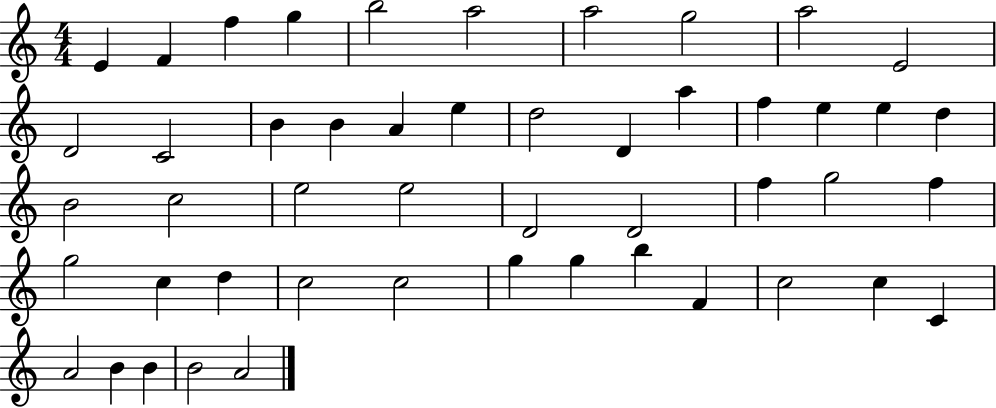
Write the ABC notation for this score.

X:1
T:
M:4/4
L:1/8
K:C
E2 F2 f2 g2 | b4 a4 | a4 g4 | a4 E4 |
D4 C4 | B2 B2 A2 e2 | d4 D2 a2 | f2 e2 e2 d2 |
B4 c4 | e4 e4 | D4 D4 | f2 g4 f2 |
g4 c2 d2 | c4 c4 | g2 g2 b2 F2 | c4 c2 C2 |
A4 B2 B2 | B4 A4 |]